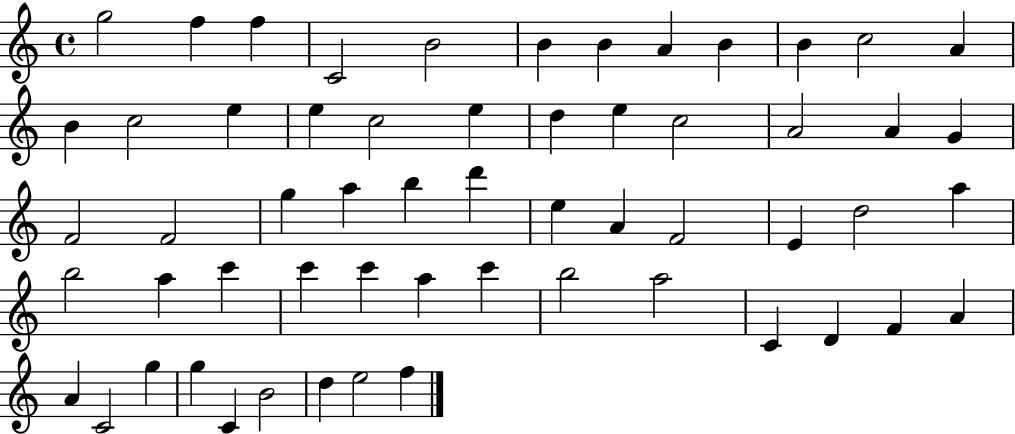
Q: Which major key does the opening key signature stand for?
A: C major